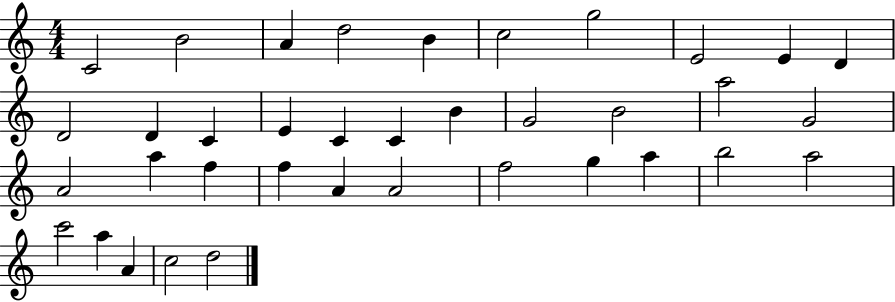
C4/h B4/h A4/q D5/h B4/q C5/h G5/h E4/h E4/q D4/q D4/h D4/q C4/q E4/q C4/q C4/q B4/q G4/h B4/h A5/h G4/h A4/h A5/q F5/q F5/q A4/q A4/h F5/h G5/q A5/q B5/h A5/h C6/h A5/q A4/q C5/h D5/h